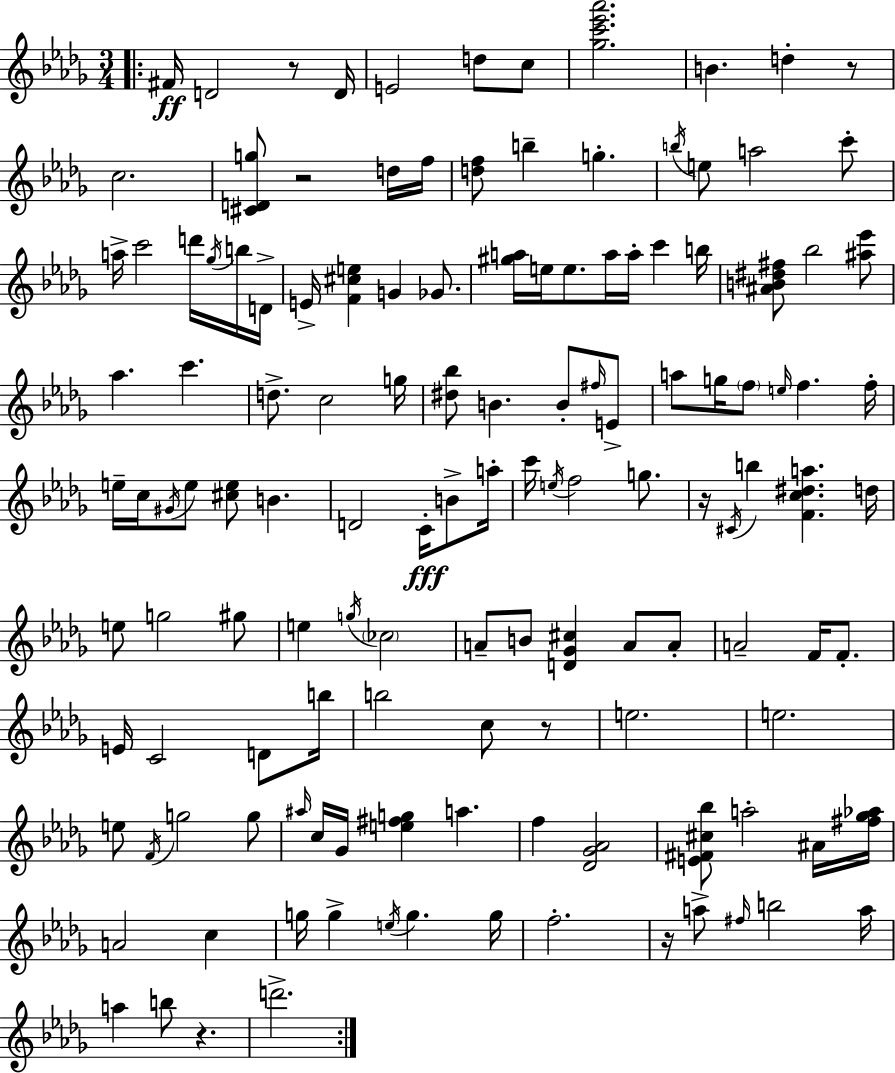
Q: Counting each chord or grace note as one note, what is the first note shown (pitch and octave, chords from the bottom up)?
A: F#4